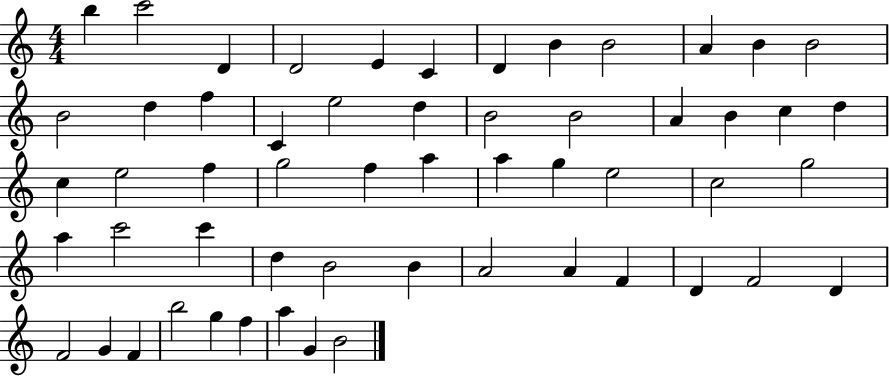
{
  \clef treble
  \numericTimeSignature
  \time 4/4
  \key c \major
  b''4 c'''2 d'4 | d'2 e'4 c'4 | d'4 b'4 b'2 | a'4 b'4 b'2 | \break b'2 d''4 f''4 | c'4 e''2 d''4 | b'2 b'2 | a'4 b'4 c''4 d''4 | \break c''4 e''2 f''4 | g''2 f''4 a''4 | a''4 g''4 e''2 | c''2 g''2 | \break a''4 c'''2 c'''4 | d''4 b'2 b'4 | a'2 a'4 f'4 | d'4 f'2 d'4 | \break f'2 g'4 f'4 | b''2 g''4 f''4 | a''4 g'4 b'2 | \bar "|."
}